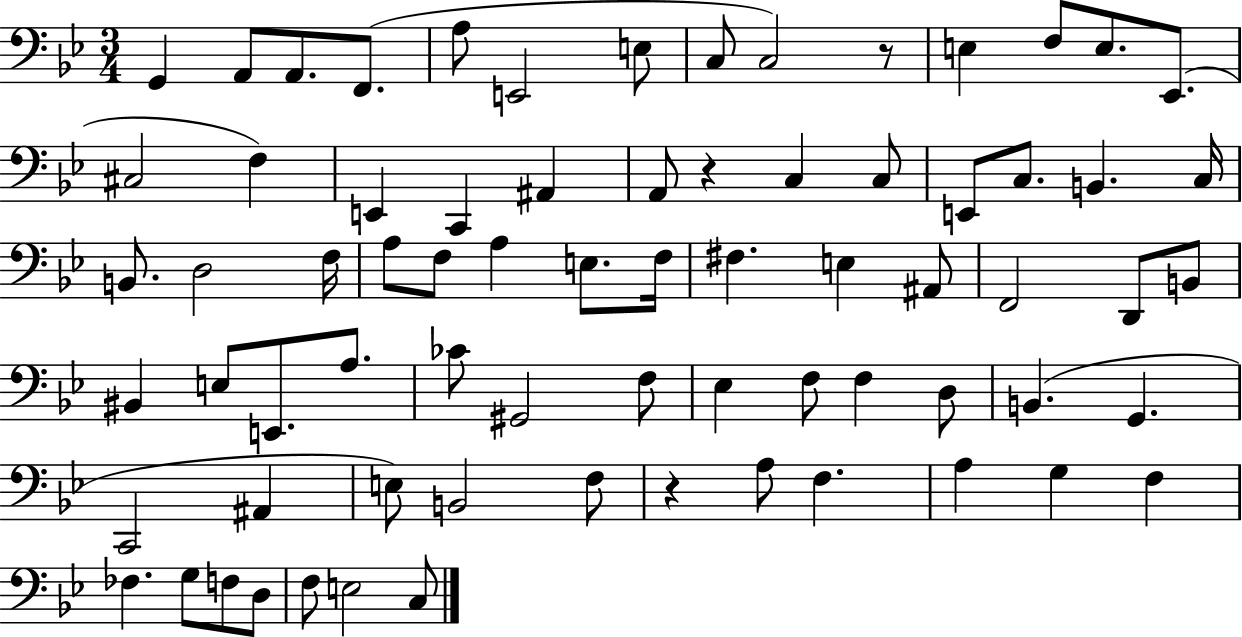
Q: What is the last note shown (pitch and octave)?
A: C3